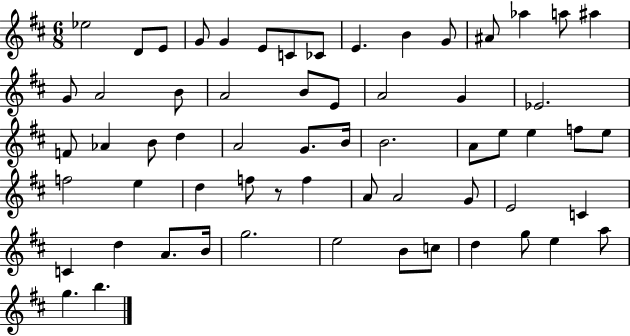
Eb5/h D4/e E4/e G4/e G4/q E4/e C4/e Cb4/e E4/q. B4/q G4/e A#4/e Ab5/q A5/e A#5/q G4/e A4/h B4/e A4/h B4/e E4/e A4/h G4/q Eb4/h. F4/e Ab4/q B4/e D5/q A4/h G4/e. B4/s B4/h. A4/e E5/e E5/q F5/e E5/e F5/h E5/q D5/q F5/e R/e F5/q A4/e A4/h G4/e E4/h C4/q C4/q D5/q A4/e. B4/s G5/h. E5/h B4/e C5/e D5/q G5/e E5/q A5/e G5/q. B5/q.